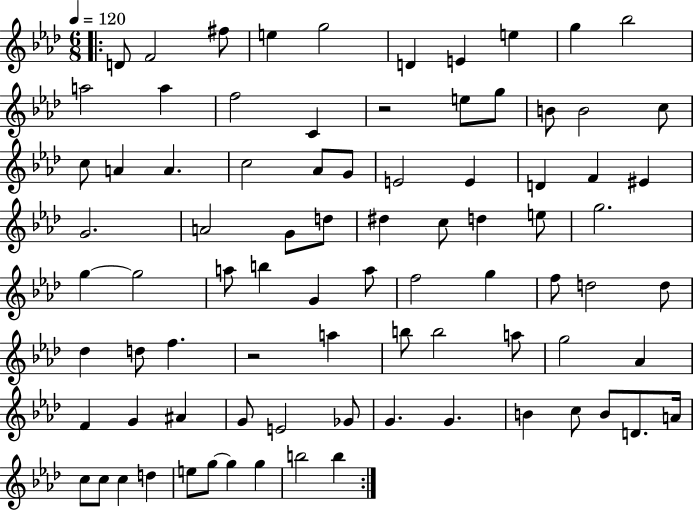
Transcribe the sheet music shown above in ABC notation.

X:1
T:
M:6/8
L:1/8
Q:1/4=120
K:Ab
|: =D F4 ^f | =e2 g4 | =D2 =E2 =e2 | g2 b4 |
=a4 =a2 | f4 C2 | z4 =e g | =B =B4 c |
c =A2 =A3 | c4 A G | =E4 =E2 | =D2 F2 ^E2 |
G6 | =A4 G =d | ^d2 c =d2 =e | g6 |
g2- g4 | =a =b2 G2 =a | f4 g2 | f =d4 =d |
d2 =d f3 | z4 =a2 | =b =b4 =a | g4 A2 |
F2 G2 ^A2 | G =E4 _G | G3 G3 | =B2 c =B =D3/2 =A/2 |
c c c2 =d2 | =e g- g2 g2 | =b4 =b2 :|